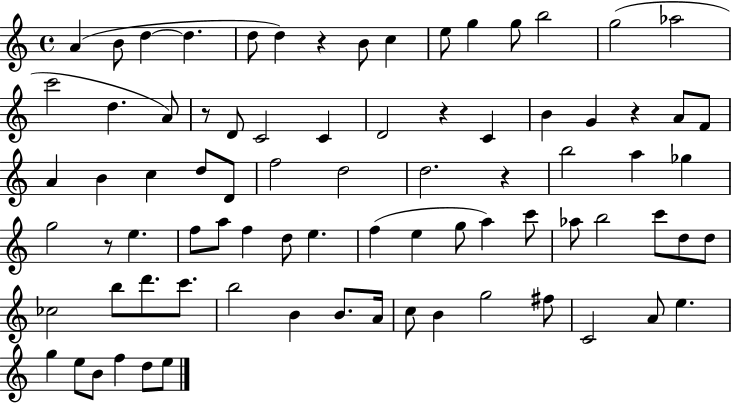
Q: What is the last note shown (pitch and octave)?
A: E5